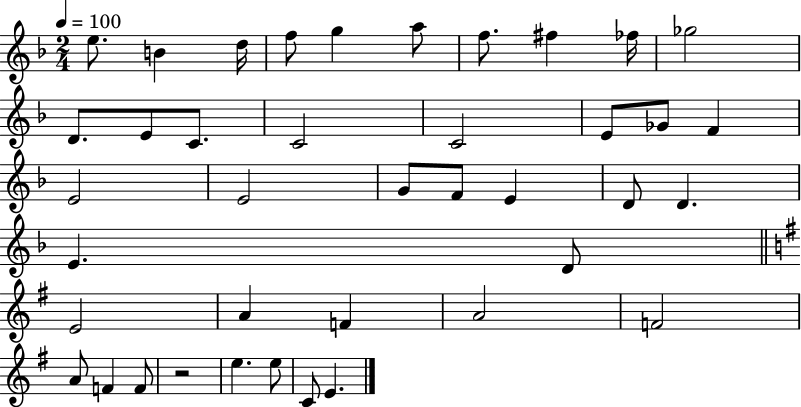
X:1
T:
M:2/4
L:1/8
Q:1/4=100
K:F
e3/2 =B2 d/2 | f g2 a | f3/2 ^f2 _f/2 | _g4 |
D3/2 E C3/2 | C4 | C4 | E _G F2 |
E4 | E4 | G F E2 | D D3 |
E3 D ||
K:G
E4 | A2 =F2 | A4 | =F4 |
A =F2 =F | z4 | e3 e | C E3 |]